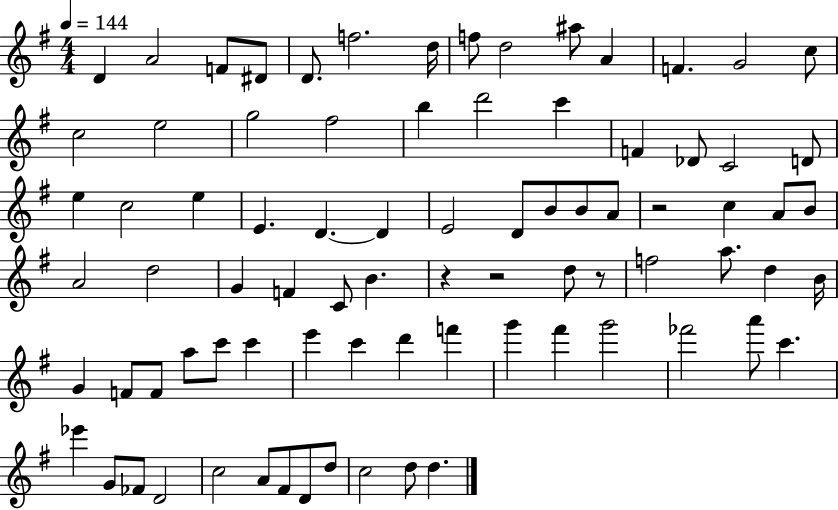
D4/q A4/h F4/e D#4/e D4/e. F5/h. D5/s F5/e D5/h A#5/e A4/q F4/q. G4/h C5/e C5/h E5/h G5/h F#5/h B5/q D6/h C6/q F4/q Db4/e C4/h D4/e E5/q C5/h E5/q E4/q. D4/q. D4/q E4/h D4/e B4/e B4/e A4/e R/h C5/q A4/e B4/e A4/h D5/h G4/q F4/q C4/e B4/q. R/q R/h D5/e R/e F5/h A5/e. D5/q B4/s G4/q F4/e F4/e A5/e C6/e C6/q E6/q C6/q D6/q F6/q G6/q F#6/q G6/h Fb6/h A6/e C6/q. Eb6/q G4/e Fb4/e D4/h C5/h A4/e F#4/e D4/e D5/e C5/h D5/e D5/q.